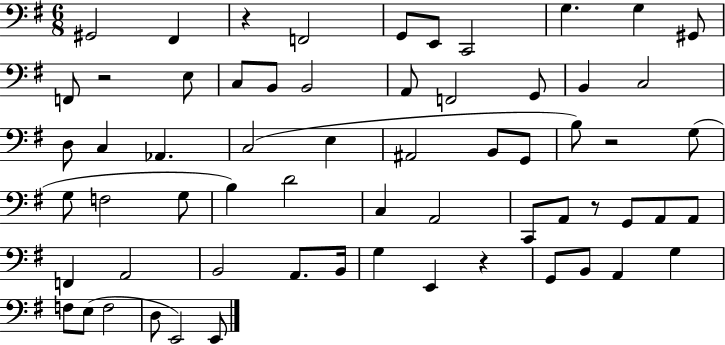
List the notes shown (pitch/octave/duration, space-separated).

G#2/h F#2/q R/q F2/h G2/e E2/e C2/h G3/q. G3/q G#2/e F2/e R/h E3/e C3/e B2/e B2/h A2/e F2/h G2/e B2/q C3/h D3/e C3/q Ab2/q. C3/h E3/q A#2/h B2/e G2/e B3/e R/h G3/e G3/e F3/h G3/e B3/q D4/h C3/q A2/h C2/e A2/e R/e G2/e A2/e A2/e F2/q A2/h B2/h A2/e. B2/s G3/q E2/q R/q G2/e B2/e A2/q G3/q F3/e E3/e F3/h D3/e E2/h E2/e